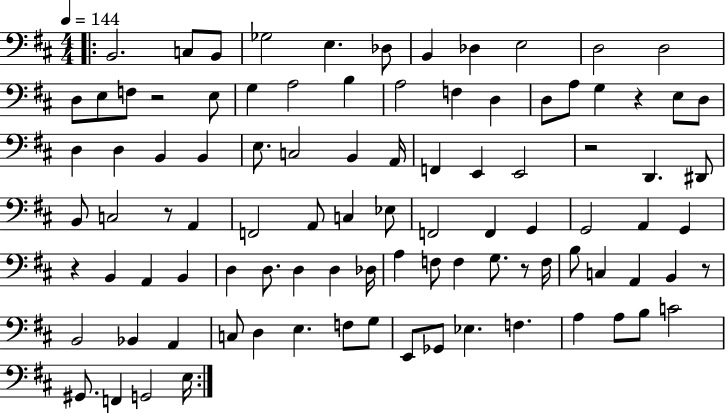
X:1
T:
M:4/4
L:1/8
Q:1/4=144
K:D clef=bass
|: B,,6 =C, B,, | _G,4 E,3 _D, | B,,2 _D,2 E,4 | D,4 D,4 |
D, E, =F, z4 E, | G,2 A,4 B,2 | A,4 =F,2 D,2 | D, A, G,2 z2 E, D, |
D,2 D,2 B,,2 B,,2 | E,3/2 =C,4 B,,2 A,,/2 | =F,,2 E,,2 E,,4 | z4 D,,3 ^D,, |
B,, =C,4 z A,,2 | =F,,4 A,, =C,2 _E, | =F,,4 =F,,2 G,,2 | G,,4 A,,2 G,,2 |
z2 B,,2 A,,2 B,,2 | D,2 D,3/2 D,2 D,2 _D,/2 | A,2 =F, =F,2 G,3/2 z =F,/2 | B, =C,2 A,,2 B,,2 z |
B,,4 _B,,2 A,,2 | =C, D,2 E,3 =F, G, | E,, _G,, _E,3 =F,3 | A,2 A, B, =C4 |
^G,,3/2 =F,,2 =G,,4 E,/2 :|